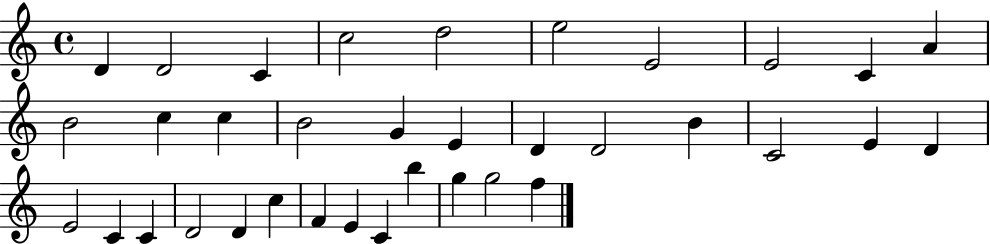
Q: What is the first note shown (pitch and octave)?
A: D4